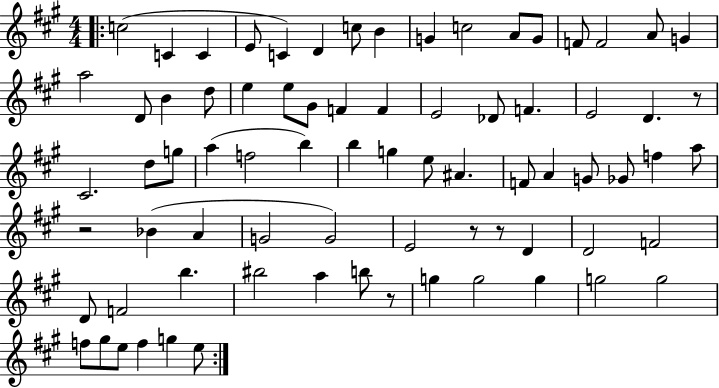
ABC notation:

X:1
T:
M:4/4
L:1/8
K:A
|: (=c4 =C2 =C2 | E =C2) D2 =c B2 | =G2 =c4 A =G | =F =F4 A =G2 |
a4 D B2 d | e2 e G =F2 =F2 | E4 _D =F3 | E4 D3 z |
C6 d =g | (a2 =f4 b2) | b2 =g2 e ^A3 | =F A2 =G _G =f2 a |
z4 (_B2 A2 | =G4 =G4) | E4 z z D2 | D4 =F4 |
D =F4 b3 | ^b4 a2 =b z | =g2 =g4 =g2 | =g4 =g4 |
=f g e =f2 =g2 e :|